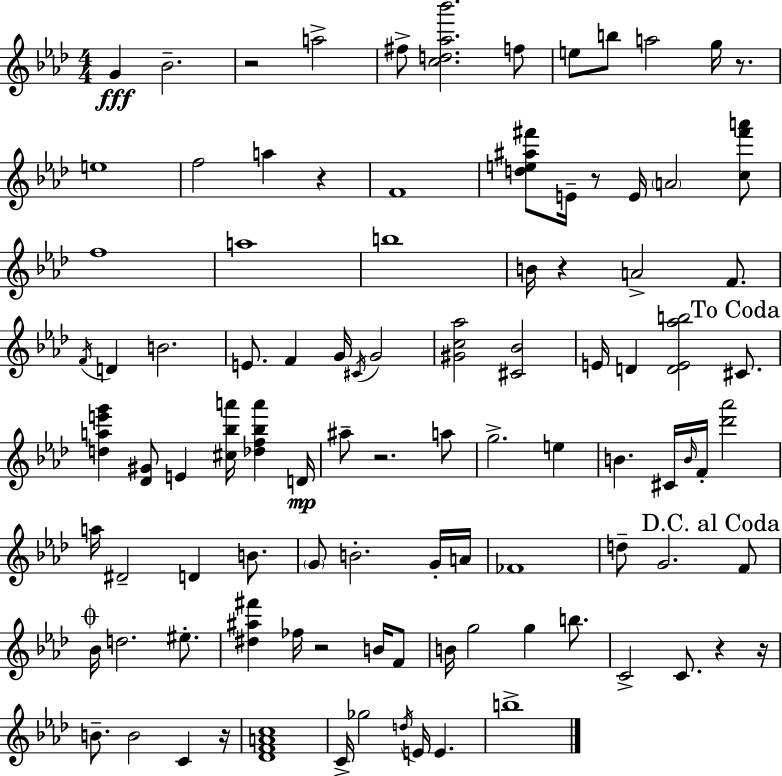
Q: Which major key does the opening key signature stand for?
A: Ab major